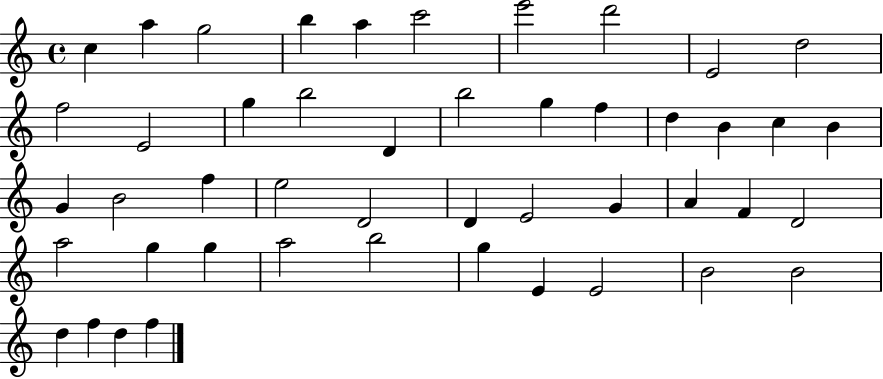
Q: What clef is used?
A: treble